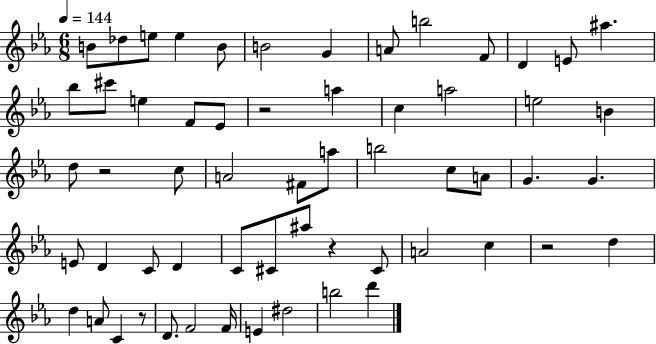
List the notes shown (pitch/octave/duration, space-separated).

B4/e Db5/e E5/e E5/q B4/e B4/h G4/q A4/e B5/h F4/e D4/q E4/e A#5/q. Bb5/e C#6/e E5/q F4/e Eb4/e R/h A5/q C5/q A5/h E5/h B4/q D5/e R/h C5/e A4/h F#4/e A5/e B5/h C5/e A4/e G4/q. G4/q. E4/e D4/q C4/e D4/q C4/e C#4/e A#5/e R/q C#4/e A4/h C5/q R/h D5/q D5/q A4/e C4/q R/e D4/e. F4/h F4/s E4/q D#5/h B5/h D6/q